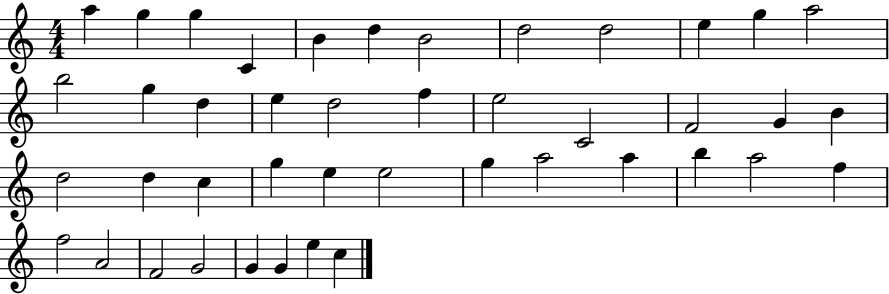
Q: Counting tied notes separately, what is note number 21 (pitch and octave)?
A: F4